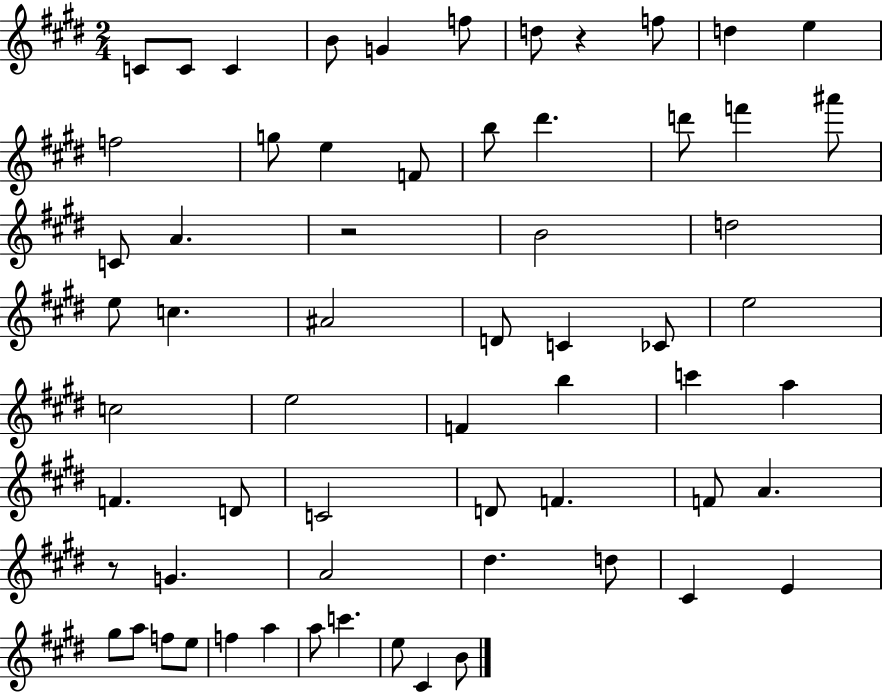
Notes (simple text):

C4/e C4/e C4/q B4/e G4/q F5/e D5/e R/q F5/e D5/q E5/q F5/h G5/e E5/q F4/e B5/e D#6/q. D6/e F6/q A#6/e C4/e A4/q. R/h B4/h D5/h E5/e C5/q. A#4/h D4/e C4/q Cb4/e E5/h C5/h E5/h F4/q B5/q C6/q A5/q F4/q. D4/e C4/h D4/e F4/q. F4/e A4/q. R/e G4/q. A4/h D#5/q. D5/e C#4/q E4/q G#5/e A5/e F5/e E5/e F5/q A5/q A5/e C6/q. E5/e C#4/q B4/e